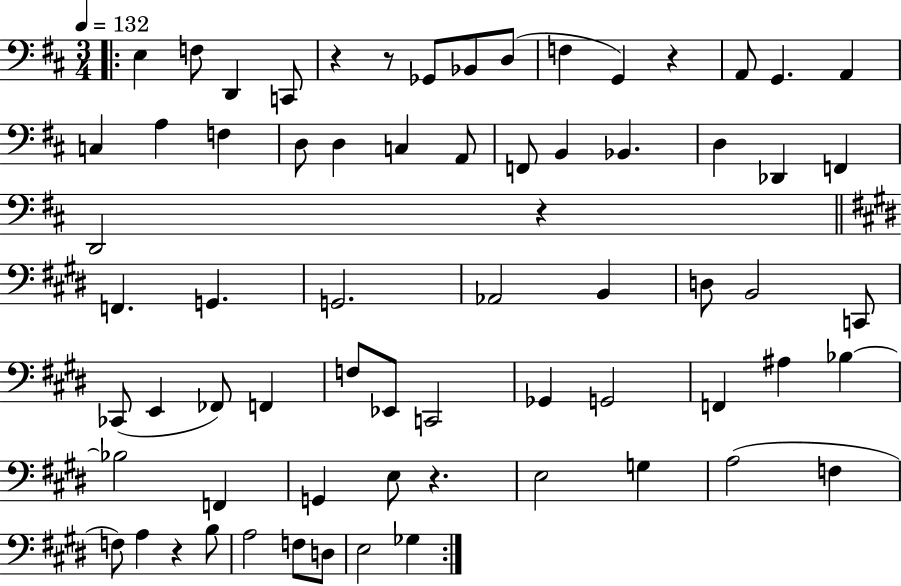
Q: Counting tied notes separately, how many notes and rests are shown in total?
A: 68